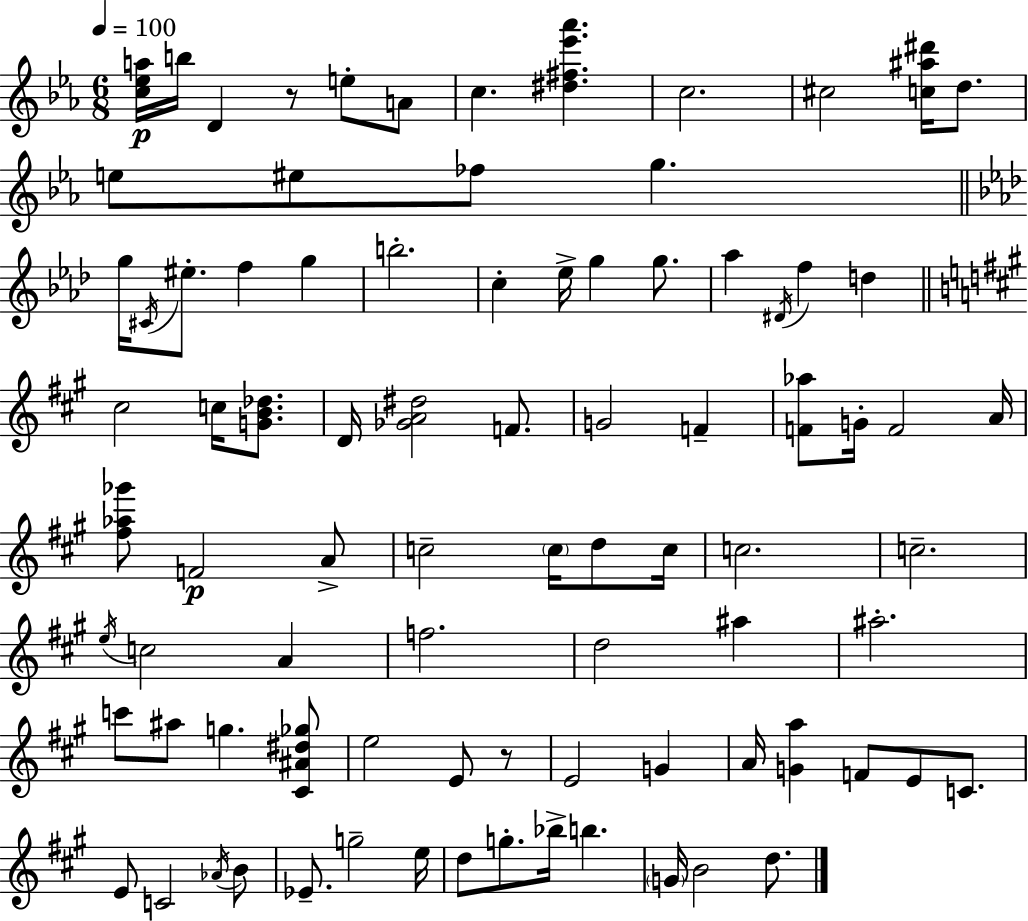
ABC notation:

X:1
T:
M:6/8
L:1/8
Q:1/4=100
K:Eb
!p![ce=a]/2 =b/2 D2 z .=e =A | c3 [^d^fe'a']3 | c6 | ^c4 [=c^a^d']/2 =d3/2 |
=e ^e _f g3 ||
K:Ab
g/2 {/^C/2} .^e3/2 f2 g2 | .=b6 | .c2 !accent!e/2 g2 g3/2 | a2 {/^D/2} f2 =d2 ||
K:A
c4 =c/2 [=GB_d]3/2 | D/2 [_GA^d]4 =F3/2 | =G4 !tenuto!=F2 | [=F_a] .=G/2 =F4 =A/2 |
[f_a_g'] !p!=F4 !accent!=A | !tenuto!=c4 =c/2 d =c/2 | =c6 | !tenuto!=c6 |
{/e/2} =c4 A2 | =f6 | d4 ^a2 | .^a6 |
=c' ^a =g3 [^C^A^d_g] | e4 E z | E4 =G2 | A/2 [=Ga]2 =F E =C3/2 |
E =C4 {/_A/2} B | !tenuto!_E3/2 !tenuto!=g4 =e/2 | d .=g3/2 !accent!_b/2 =b3 | =G/2 B4 d3/2 |]